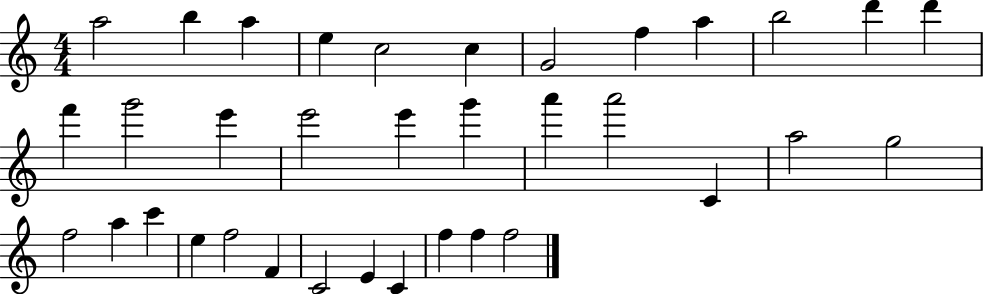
X:1
T:
M:4/4
L:1/8
K:C
a4 b2 a2 | e2 c4 c2 | G4 f2 a2 | b4 d'2 d'2 |
f'2 g'4 e'2 | e'4 e'2 g'2 | a'2 a'4 C2 | a4 g4 |
f4 a2 c'2 | e2 f4 F2 | C4 E2 C2 | f2 f2 f4 |]